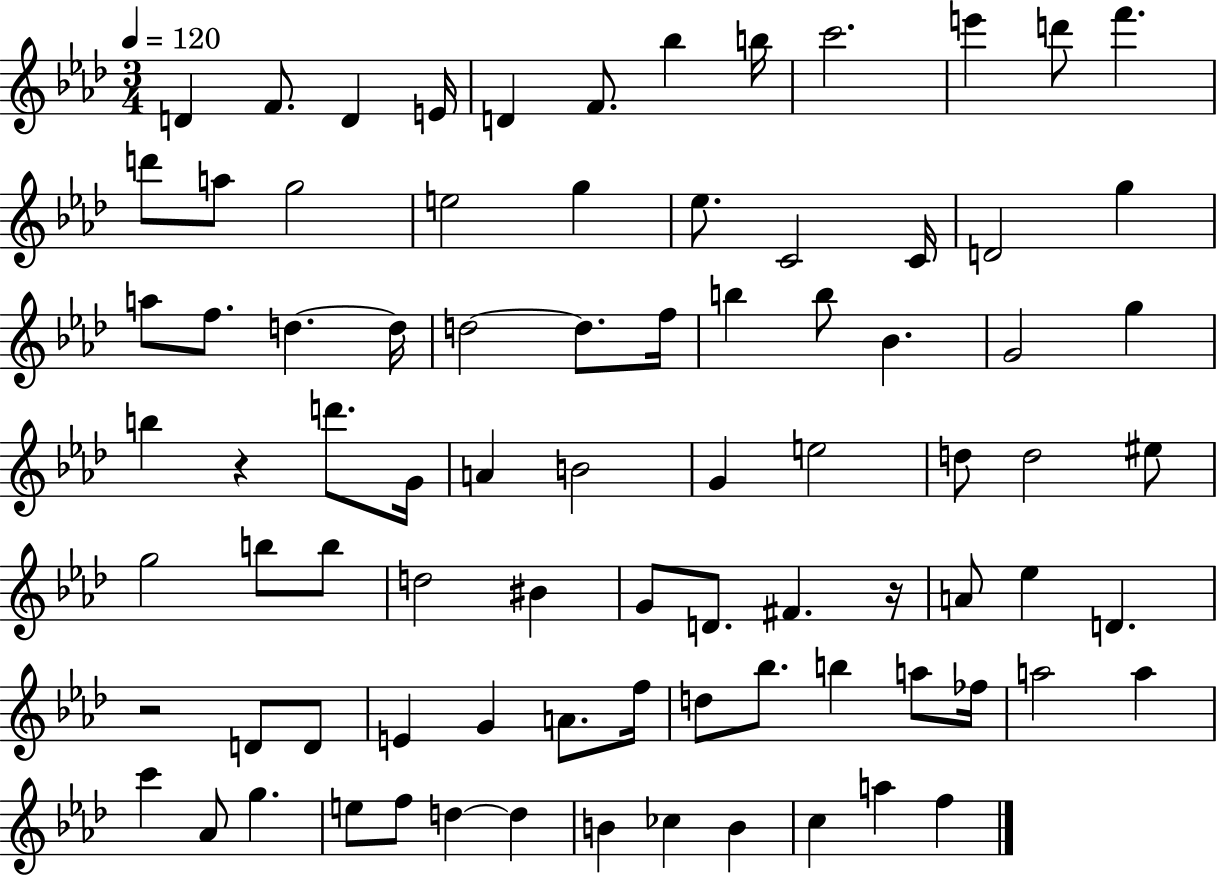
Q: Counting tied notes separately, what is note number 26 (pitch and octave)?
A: D5